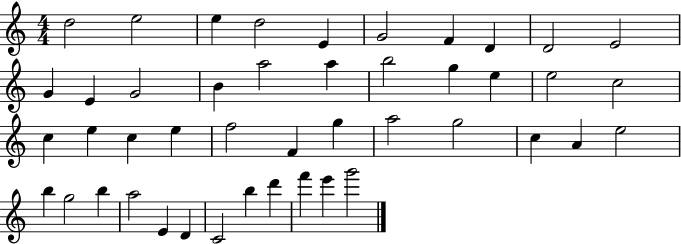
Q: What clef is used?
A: treble